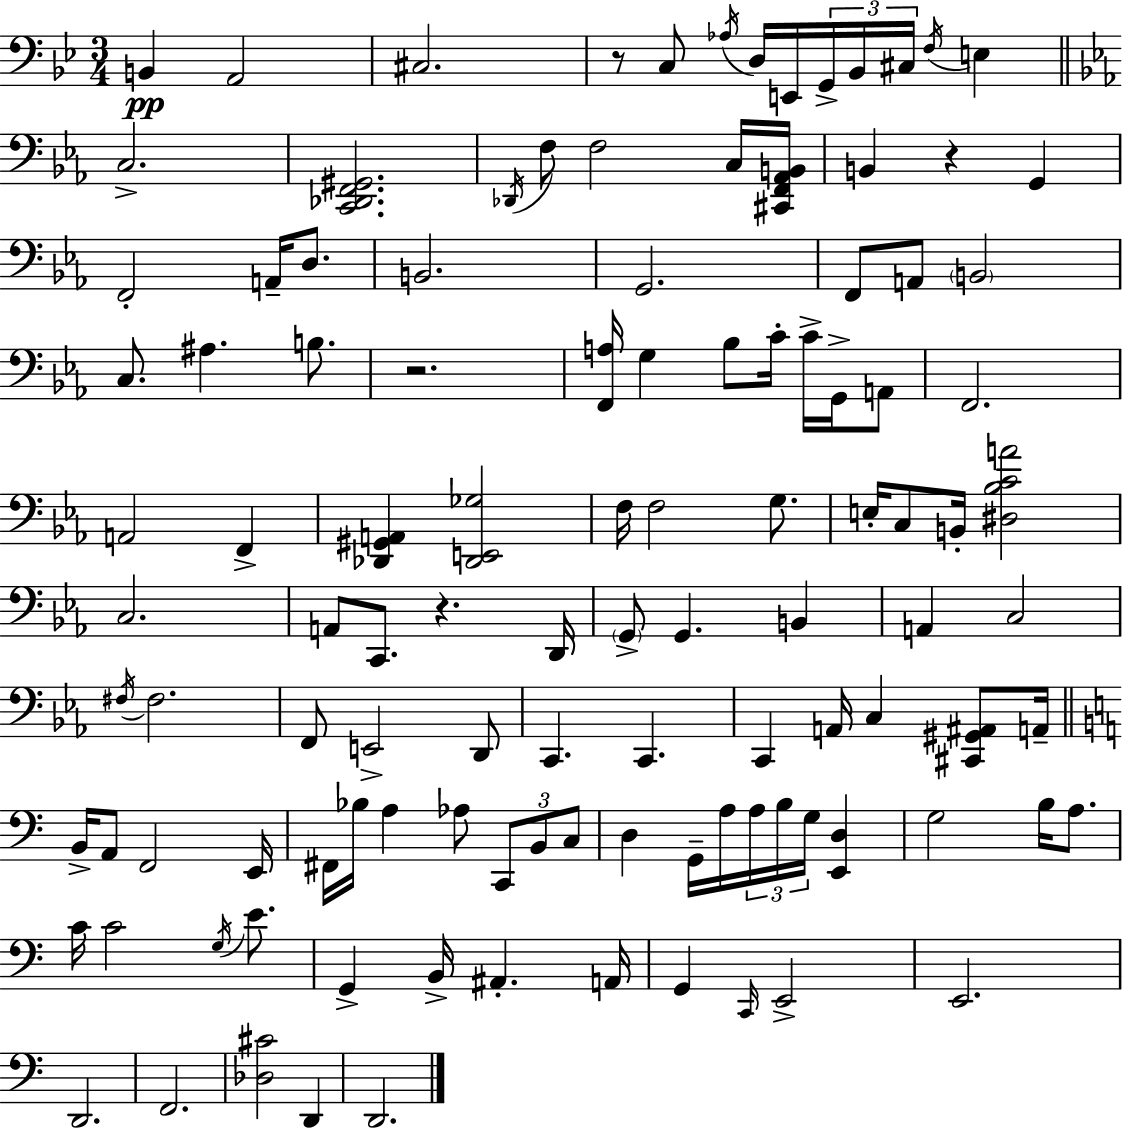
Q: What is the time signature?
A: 3/4